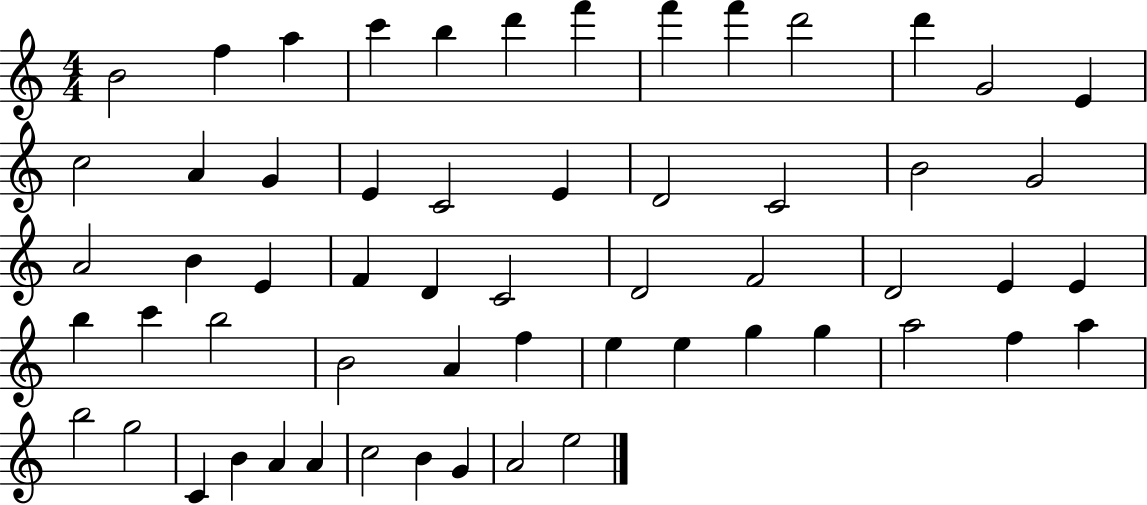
{
  \clef treble
  \numericTimeSignature
  \time 4/4
  \key c \major
  b'2 f''4 a''4 | c'''4 b''4 d'''4 f'''4 | f'''4 f'''4 d'''2 | d'''4 g'2 e'4 | \break c''2 a'4 g'4 | e'4 c'2 e'4 | d'2 c'2 | b'2 g'2 | \break a'2 b'4 e'4 | f'4 d'4 c'2 | d'2 f'2 | d'2 e'4 e'4 | \break b''4 c'''4 b''2 | b'2 a'4 f''4 | e''4 e''4 g''4 g''4 | a''2 f''4 a''4 | \break b''2 g''2 | c'4 b'4 a'4 a'4 | c''2 b'4 g'4 | a'2 e''2 | \break \bar "|."
}